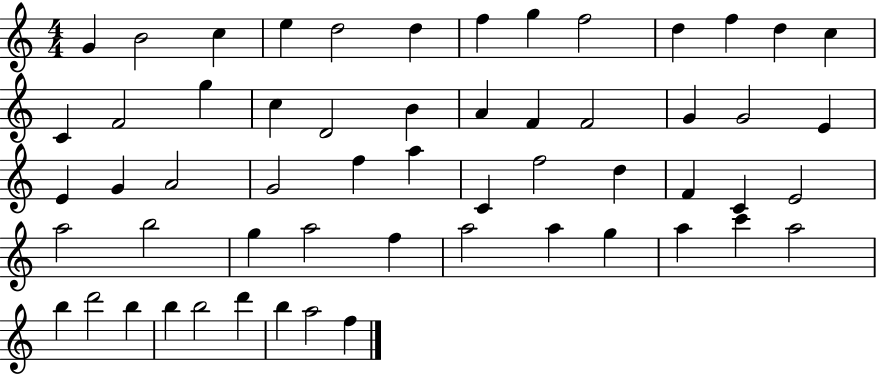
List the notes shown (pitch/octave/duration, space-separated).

G4/q B4/h C5/q E5/q D5/h D5/q F5/q G5/q F5/h D5/q F5/q D5/q C5/q C4/q F4/h G5/q C5/q D4/h B4/q A4/q F4/q F4/h G4/q G4/h E4/q E4/q G4/q A4/h G4/h F5/q A5/q C4/q F5/h D5/q F4/q C4/q E4/h A5/h B5/h G5/q A5/h F5/q A5/h A5/q G5/q A5/q C6/q A5/h B5/q D6/h B5/q B5/q B5/h D6/q B5/q A5/h F5/q